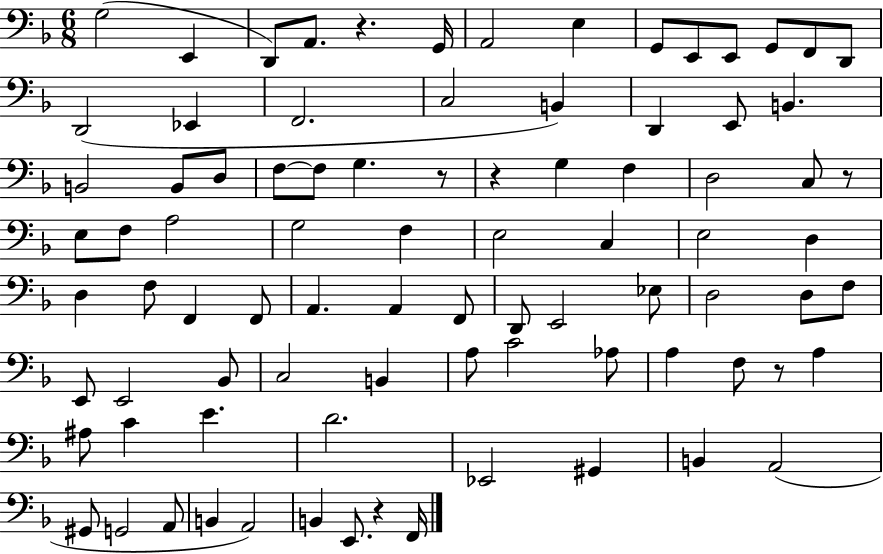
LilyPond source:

{
  \clef bass
  \numericTimeSignature
  \time 6/8
  \key f \major
  g2( e,4 | d,8) a,8. r4. g,16 | a,2 e4 | g,8 e,8 e,8 g,8 f,8 d,8 | \break d,2( ees,4 | f,2. | c2 b,4) | d,4 e,8 b,4. | \break b,2 b,8 d8 | f8~ f8 g4. r8 | r4 g4 f4 | d2 c8 r8 | \break e8 f8 a2 | g2 f4 | e2 c4 | e2 d4 | \break d4 f8 f,4 f,8 | a,4. a,4 f,8 | d,8 e,2 ees8 | d2 d8 f8 | \break e,8 e,2 bes,8 | c2 b,4 | a8 c'2 aes8 | a4 f8 r8 a4 | \break ais8 c'4 e'4. | d'2. | ees,2 gis,4 | b,4 a,2( | \break gis,8 g,2 a,8 | b,4 a,2) | b,4 e,8. r4 f,16 | \bar "|."
}